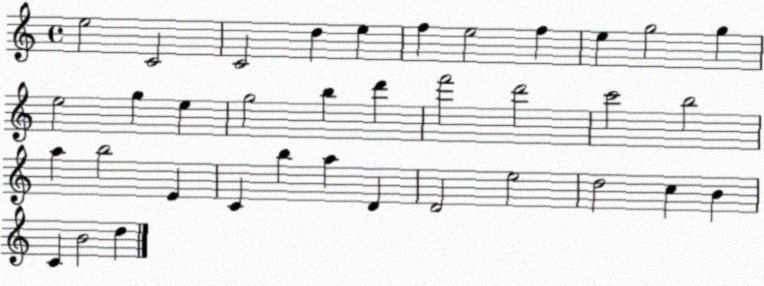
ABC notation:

X:1
T:
M:C
L:1/8
K:C
e4 C4 | C4 d2 e2 | f2 e4 f2 | e2 g4 g2 |
e4 g2 e2 | g4 b2 d'2 | f'4 d'4 | c'4 b4 |
a2 b4 E2 | C2 b2 a2 D2 | D4 e4 | d4 c2 B2 |
C2 B4 d2 |]